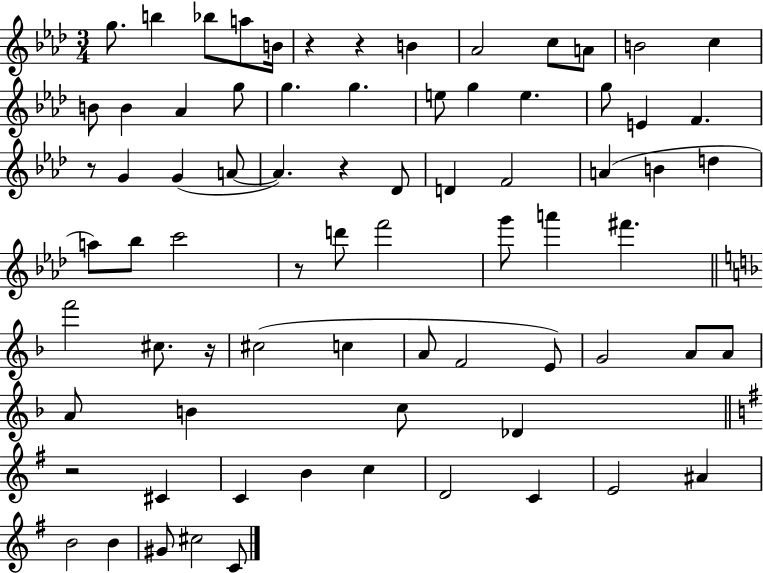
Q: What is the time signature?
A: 3/4